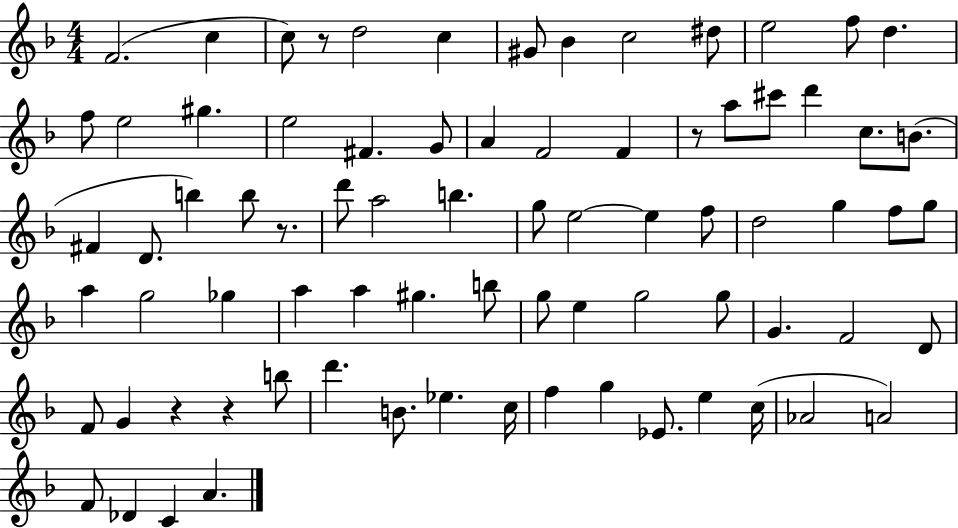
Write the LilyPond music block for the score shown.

{
  \clef treble
  \numericTimeSignature
  \time 4/4
  \key f \major
  f'2.( c''4 | c''8) r8 d''2 c''4 | gis'8 bes'4 c''2 dis''8 | e''2 f''8 d''4. | \break f''8 e''2 gis''4. | e''2 fis'4. g'8 | a'4 f'2 f'4 | r8 a''8 cis'''8 d'''4 c''8. b'8.( | \break fis'4 d'8. b''4) b''8 r8. | d'''8 a''2 b''4. | g''8 e''2~ e''4 f''8 | d''2 g''4 f''8 g''8 | \break a''4 g''2 ges''4 | a''4 a''4 gis''4. b''8 | g''8 e''4 g''2 g''8 | g'4. f'2 d'8 | \break f'8 g'4 r4 r4 b''8 | d'''4. b'8. ees''4. c''16 | f''4 g''4 ees'8. e''4 c''16( | aes'2 a'2) | \break f'8 des'4 c'4 a'4. | \bar "|."
}